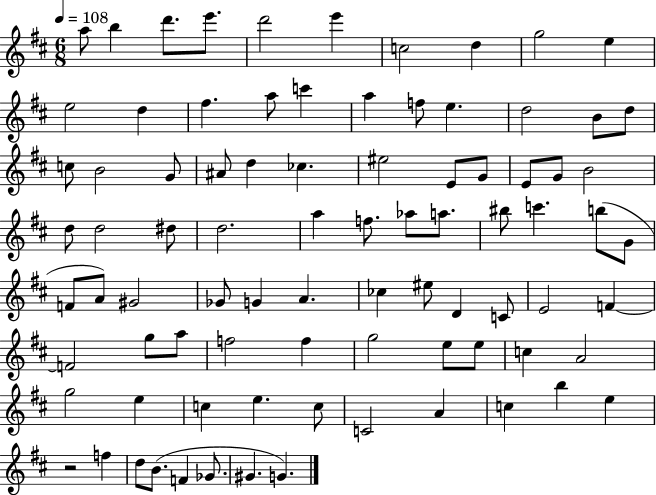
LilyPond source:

{
  \clef treble
  \numericTimeSignature
  \time 6/8
  \key d \major
  \tempo 4 = 108
  a''8 b''4 d'''8. e'''8. | d'''2 e'''4 | c''2 d''4 | g''2 e''4 | \break e''2 d''4 | fis''4. a''8 c'''4 | a''4 f''8 e''4. | d''2 b'8 d''8 | \break c''8 b'2 g'8 | ais'8 d''4 ces''4. | eis''2 e'8 g'8 | e'8 g'8 b'2 | \break d''8 d''2 dis''8 | d''2. | a''4 f''8. aes''8 a''8. | bis''8 c'''4. b''8( g'8 | \break f'8 a'8) gis'2 | ges'8 g'4 a'4. | ces''4 eis''8 d'4 c'8 | e'2 f'4~ | \break f'2 g''8 a''8 | f''2 f''4 | g''2 e''8 e''8 | c''4 a'2 | \break g''2 e''4 | c''4 e''4. c''8 | c'2 a'4 | c''4 b''4 e''4 | \break r2 f''4 | d''8 b'8.( f'4 ges'8. | gis'4. g'4.) | \bar "|."
}